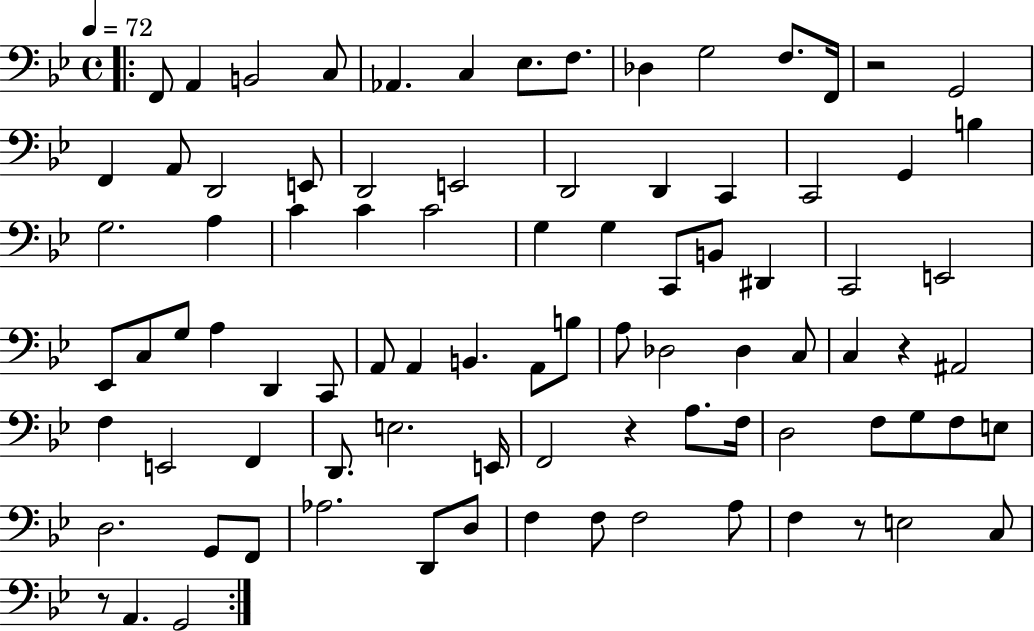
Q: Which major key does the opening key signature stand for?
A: Bb major